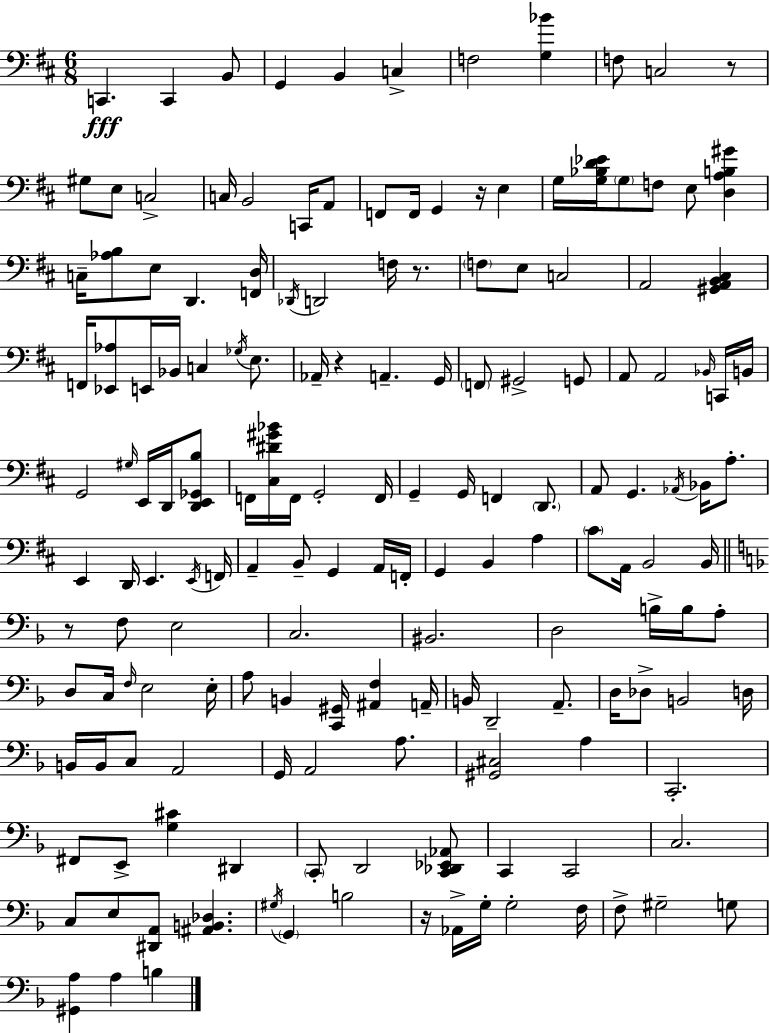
{
  \clef bass
  \numericTimeSignature
  \time 6/8
  \key d \major
  c,4.\fff c,4 b,8 | g,4 b,4 c4-> | f2 <g bes'>4 | f8 c2 r8 | \break gis8 e8 c2-> | c16 b,2 c,16 a,8 | f,8 f,16 g,4 r16 e4 | g16 <g bes d' ees'>16 \parenthesize g8 f8 e8 <d a b gis'>4 | \break c16-- <aes b>8 e8 d,4. <f, d>16 | \acciaccatura { des,16 } d,2 f16 r8. | \parenthesize f8 e8 c2 | a,2 <gis, a, b, cis>4 | \break f,16 <ees, aes>8 e,16 bes,16 c4 \acciaccatura { ges16 } e8. | aes,16-- r4 a,4.-- g,16 | \parenthesize f,8 gis,2-> g,8 | a,8 a,2 \grace { bes,16 } c,16 b,16 | \break g,2 \grace { gis16 } e,16 d,16 <d, e, ges, b>8 | f,16 <cis dis' gis' bes'>16 f,16 g,2-. f,16 | g,4-- g,16 f,4 \parenthesize d,8. | a,8 g,4. \acciaccatura { aes,16 } bes,16 a8.-. | \break e,4 d,16 e,4. \acciaccatura { e,16 } f,16 | a,4-- b,8-- g,4 a,16 f,16-. | g,4 b,4 a4 | \parenthesize cis'8 a,16 b,2 b,16 | \break \bar "||" \break \key f \major r8 f8 e2 | c2. | bis,2. | d2 b16-> b16 a8-. | \break d8 c16 \grace { f16 } e2 e16-. | a8 b,4 <c, gis,>16 <ais, f>4 a,16-- | b,16 d,2-- a,8.-- | d16 des8-> b,2 d16 | \break b,16 b,16 c8 a,2 | g,16 a,2 a8. | <gis, cis>2 a4 | c,2.-. | \break fis,8 e,8-> <g cis'>4 dis,4 | \parenthesize c,8-. d,2 <c, des, ees, aes,>8 | c,4 c,2 | c2. | \break c8 e8 <dis, a,>8 <ais, b, des>4. | \acciaccatura { gis16 } \parenthesize g,4 b2 | r16 aes,16-> g16-. g2-. f16 | f8-> gis2-- g8 | \break <gis, a>4 a4 b4 | \bar "|."
}